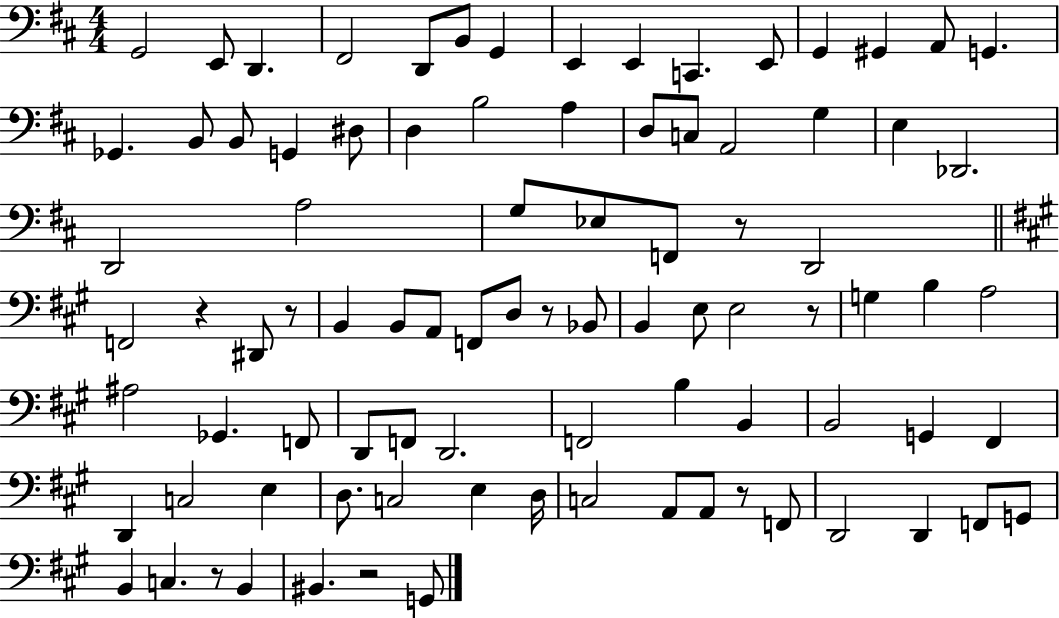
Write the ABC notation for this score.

X:1
T:
M:4/4
L:1/8
K:D clef=bass
G,,4 E,, D,,3 | F,,4 D,, B,, G,,2 | E,,2 E,,2 =C,,3 E,, | G,,2 ^G,,2 A,, =G,,3 |
_G,,3 B,, B,, =G,,2 ^D, | D,2 B,4 A,2 | D, =C, A,,4 G,2 | E,2 _D,,6 |
D,,4 A,4 | G, _E, =F,, z D,,4 ||
K:A clef=bass
=F,,4 z2 ^D,, z | B,,2 B,, A,, =F,, D, z _B,, | B,,2 E, E,4 z | =G,2 B,2 A,4 |
^A,4 _G,,3 =F,, | D,, =F,, D,,6 | =F,,4 B,2 B,,2 | B,,4 =G,,2 F,,2 |
D,,2 =C,4 E,2 | D,3/2 =C,4 E,2 D,/2 | =C,4 A,, A,, z =F,, | D,,4 D,,2 =F,, =G,, |
B,,2 =C,3 z B,,2 | ^B,,3 z4 =G,, |]